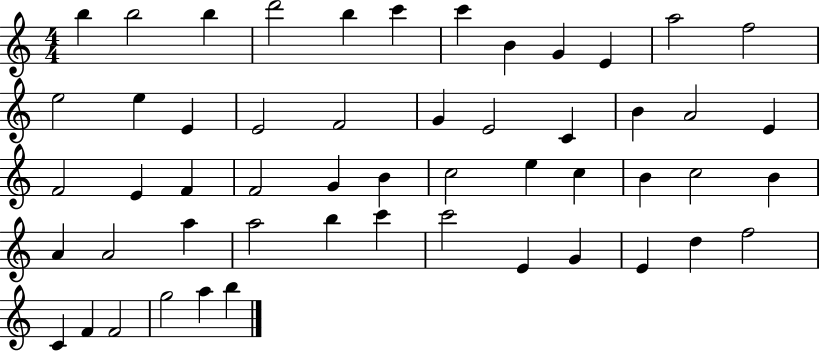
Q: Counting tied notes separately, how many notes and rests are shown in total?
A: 53